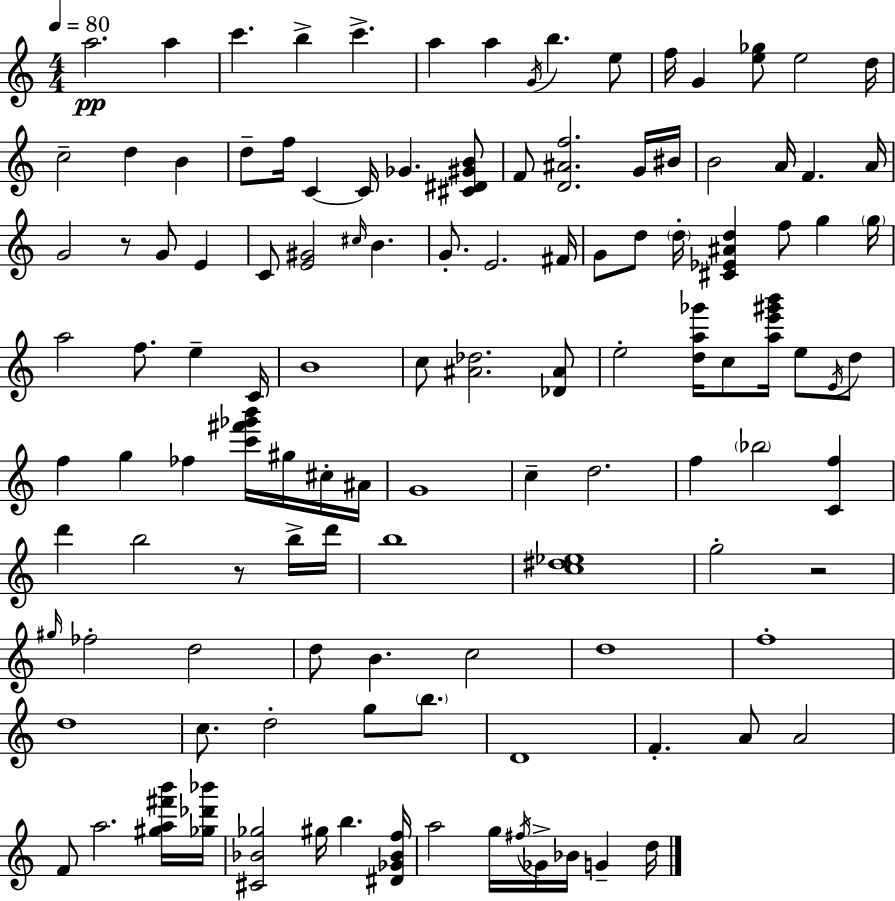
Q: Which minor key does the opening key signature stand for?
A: A minor